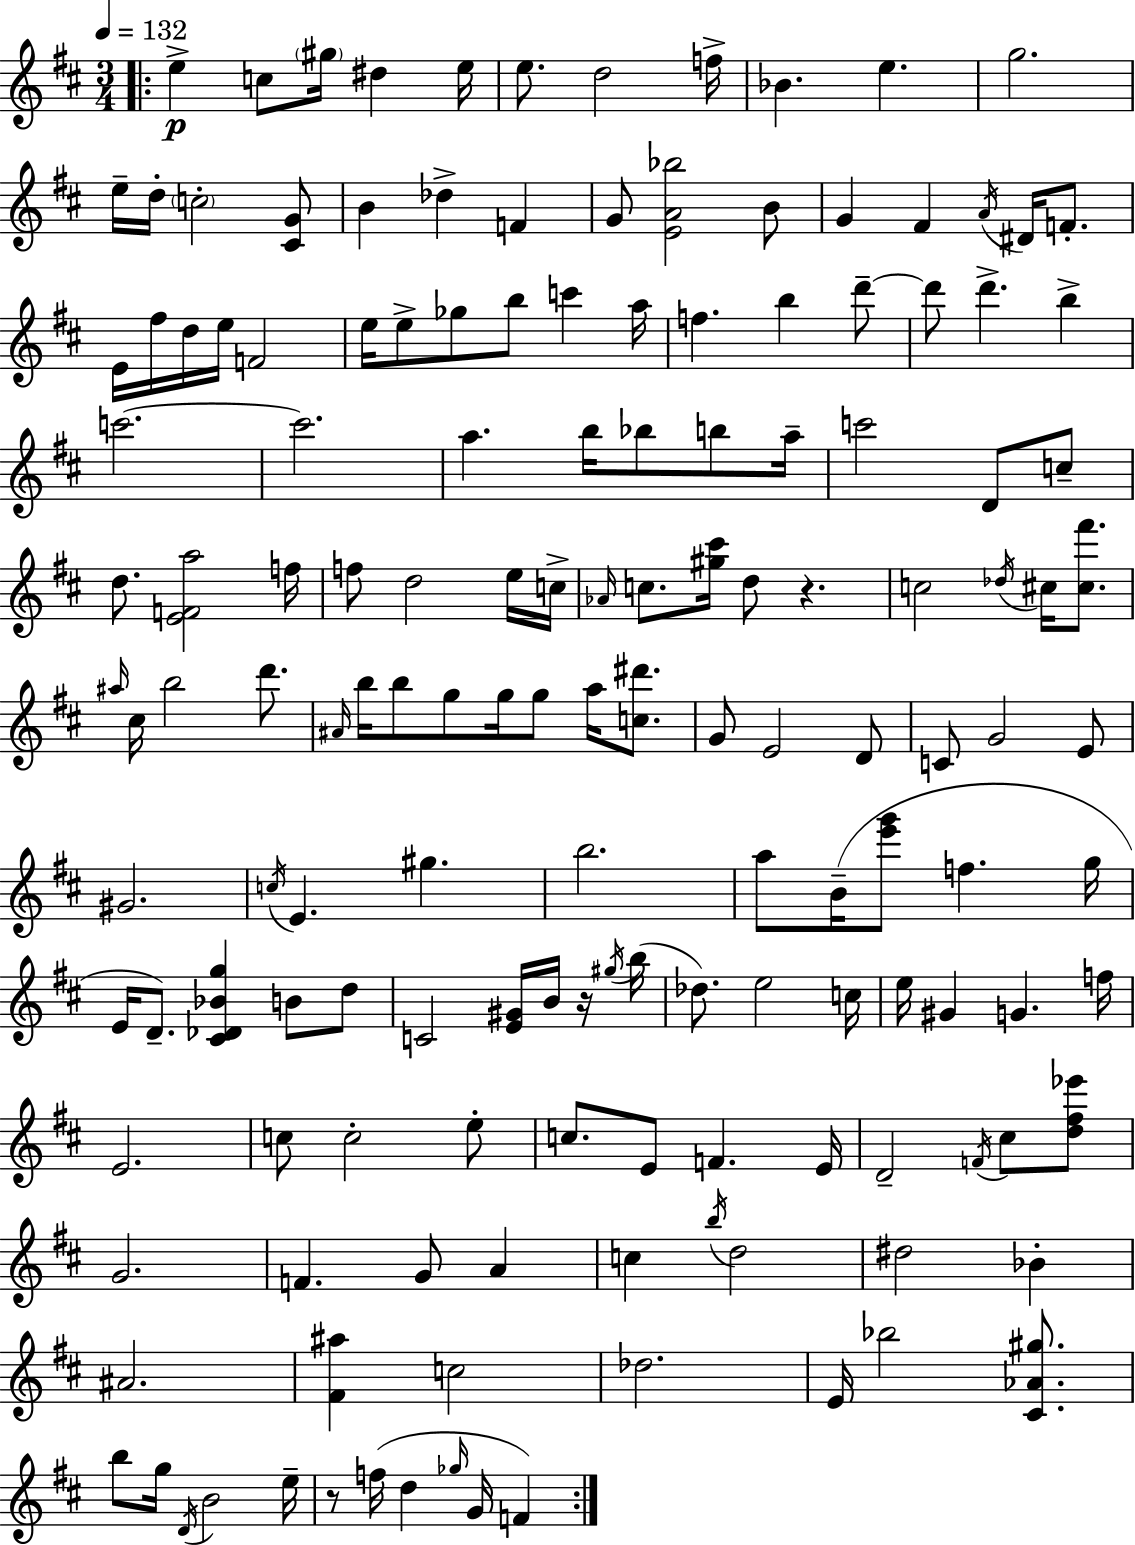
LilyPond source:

{
  \clef treble
  \numericTimeSignature
  \time 3/4
  \key d \major
  \tempo 4 = 132
  \repeat volta 2 { \bar ".|:" e''4->\p c''8 \parenthesize gis''16 dis''4 e''16 | e''8. d''2 f''16-> | bes'4. e''4. | g''2. | \break e''16-- d''16-. \parenthesize c''2-. <cis' g'>8 | b'4 des''4-> f'4 | g'8 <e' a' bes''>2 b'8 | g'4 fis'4 \acciaccatura { a'16 } dis'16 f'8.-. | \break e'16 fis''16 d''16 e''16 f'2 | e''16 e''8-> ges''8 b''8 c'''4 a''16 | f''4. b''4 d'''8--~ | d'''8 d'''4.-> b''4-> | \break c'''2.~ | c'''2. | a''4. b''16 bes''8 b''8 a''16-- | c'''2 d'8 c''8-- | \break d''8. <e' f' a''>2 f''16 | f''8 d''2 e''16 c''16-> | \grace { aes'16 } c''8. <gis'' cis'''>16 d''8 r4. | c''2 \acciaccatura { des''16 } cis''16 <cis'' fis'''>8. | \break \grace { ais''16 } cis''16 b''2 d'''8. | \grace { ais'16 } b''16 b''8 g''8 g''16 g''8 a''16 <c'' dis'''>8. | g'8 e'2 d'8 | c'8 g'2 e'8 | \break gis'2. | \acciaccatura { c''16 } e'4. gis''4. | b''2. | a''8 b'16--( <e''' g'''>8 f''4. g''16 | \break e'16 d'8.--) <cis' des' bes' g''>4 b'8 d''8 | c'2 <e' gis'>16 b'16 r16 \acciaccatura { gis''16 }( b''16 | des''8.) e''2 c''16 | e''16 gis'4 g'4. f''16 | \break e'2. | c''8 c''2-. e''8-. | c''8. e'8 f'4. e'16 | d'2-- \acciaccatura { f'16 } cis''8 <d'' fis'' ees'''>8 | \break g'2. | f'4. g'8 a'4 | c''4 \acciaccatura { b''16 } d''2 | dis''2 bes'4-. | \break ais'2. | <fis' ais''>4 c''2 | des''2. | e'16 bes''2 <cis' aes' gis''>8. | \break b''8 g''16 \acciaccatura { d'16 } b'2 e''16-- | r8 f''16( d''4 \grace { ges''16 } g'16 f'4) | }
}